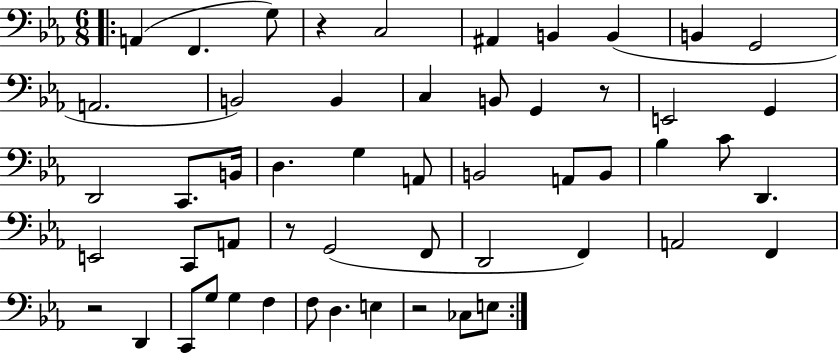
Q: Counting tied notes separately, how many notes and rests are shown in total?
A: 53